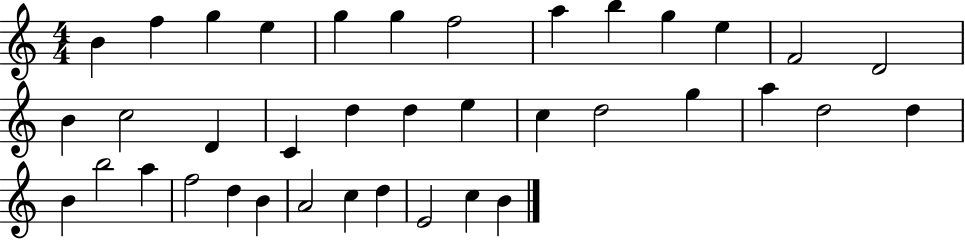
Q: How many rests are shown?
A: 0